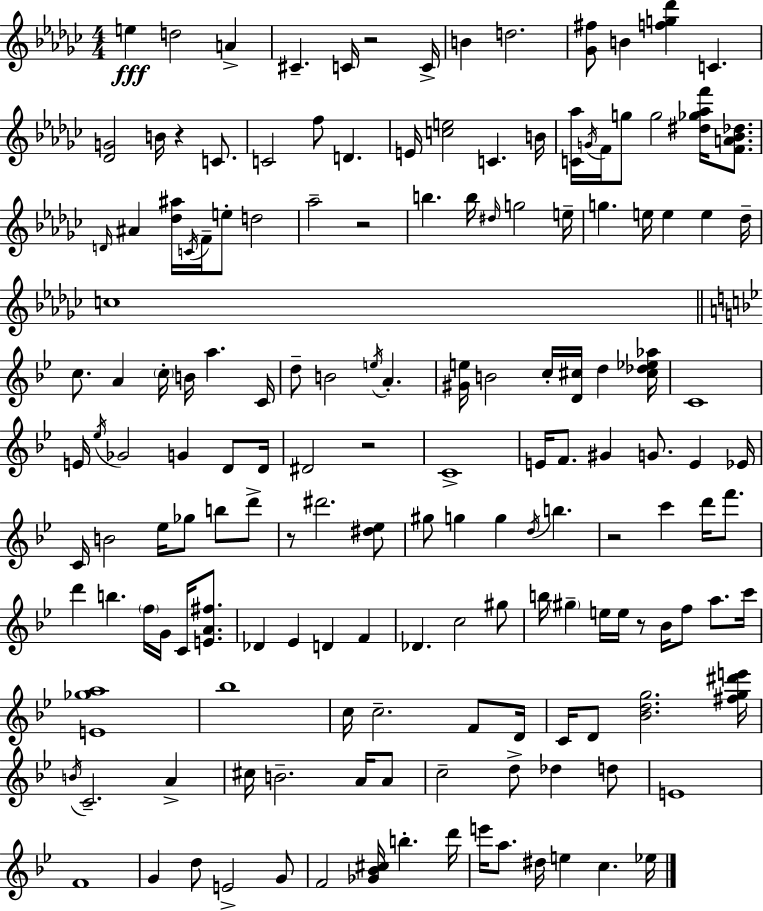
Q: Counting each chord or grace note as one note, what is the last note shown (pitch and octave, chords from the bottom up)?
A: Eb5